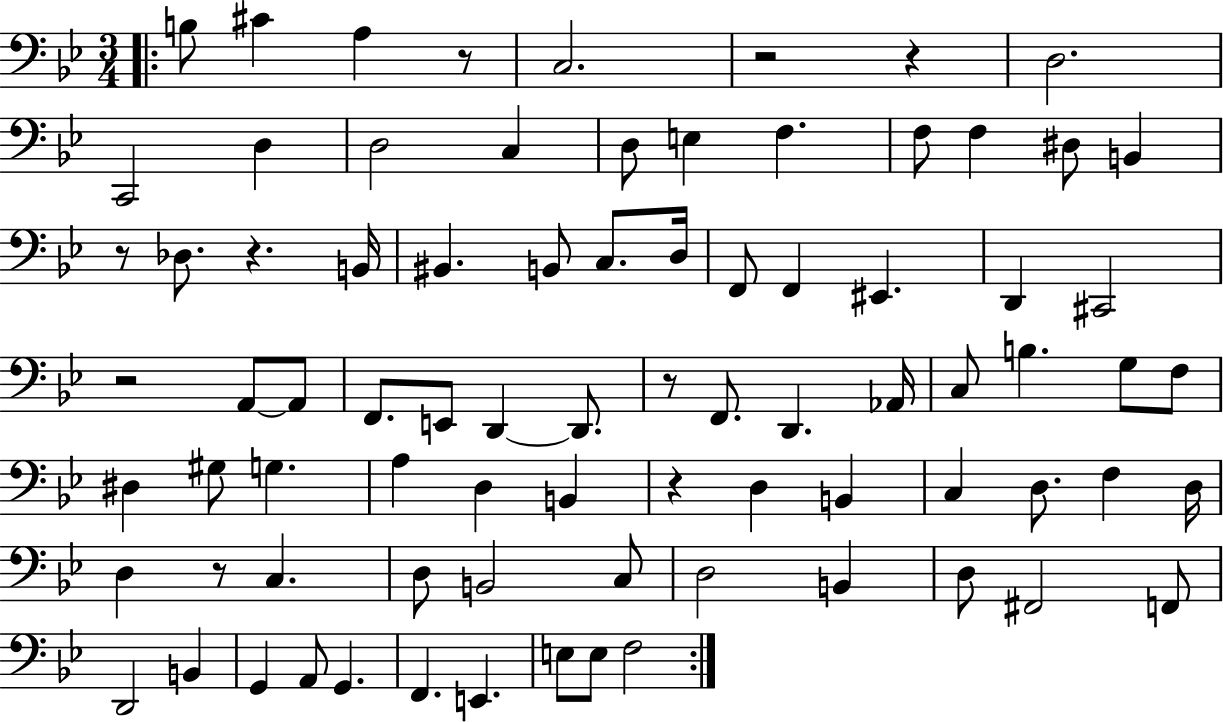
{
  \clef bass
  \numericTimeSignature
  \time 3/4
  \key bes \major
  \repeat volta 2 { \bar ".|:" b8 cis'4 a4 r8 | c2. | r2 r4 | d2. | \break c,2 d4 | d2 c4 | d8 e4 f4. | f8 f4 dis8 b,4 | \break r8 des8. r4. b,16 | bis,4. b,8 c8. d16 | f,8 f,4 eis,4. | d,4 cis,2 | \break r2 a,8~ a,8 | f,8. e,8 d,4~ d,8. | r8 f,8. d,4. aes,16 | c8 b4. g8 f8 | \break dis4 gis8 g4. | a4 d4 b,4 | r4 d4 b,4 | c4 d8. f4 d16 | \break d4 r8 c4. | d8 b,2 c8 | d2 b,4 | d8 fis,2 f,8 | \break d,2 b,4 | g,4 a,8 g,4. | f,4. e,4. | e8 e8 f2 | \break }
}